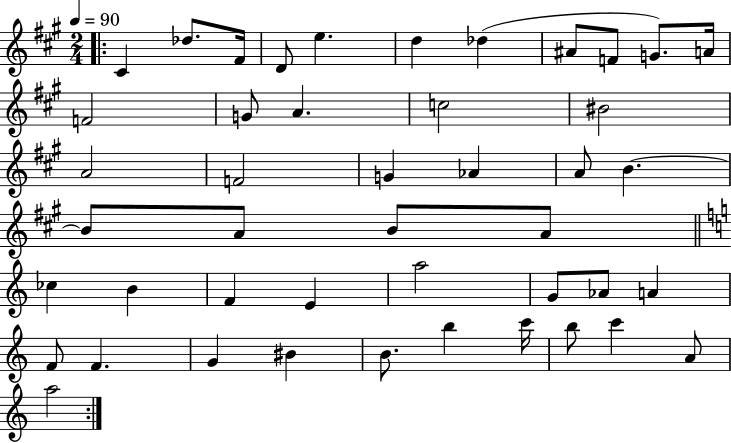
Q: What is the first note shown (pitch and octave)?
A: C#4